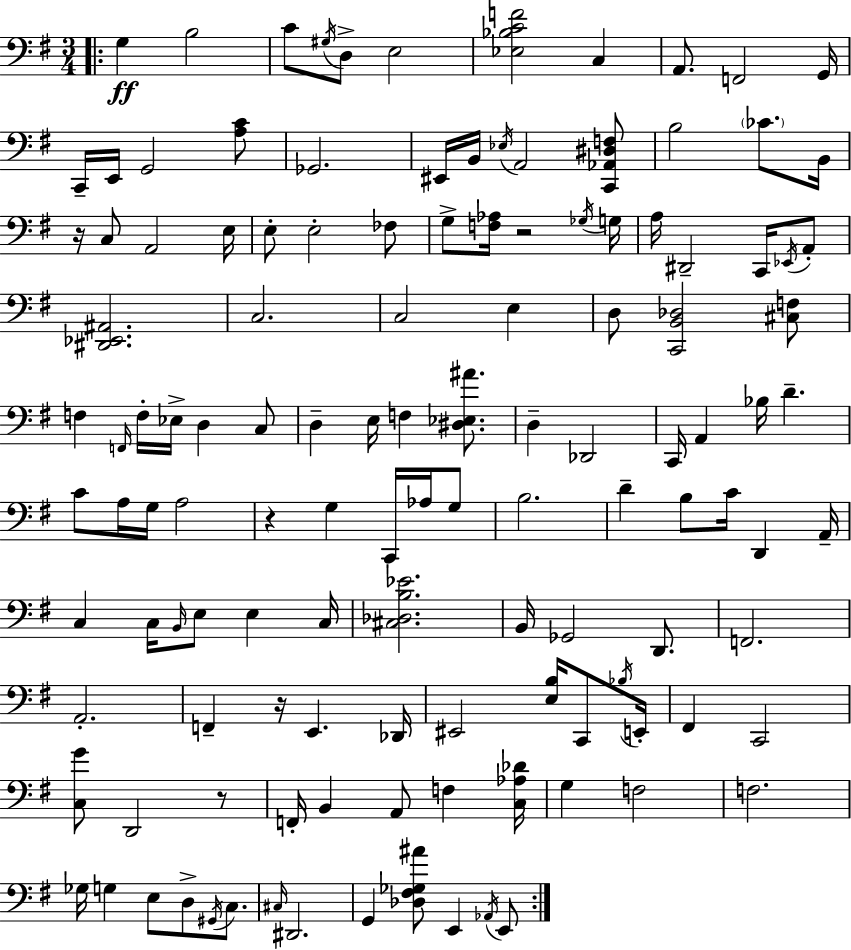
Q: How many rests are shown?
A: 5